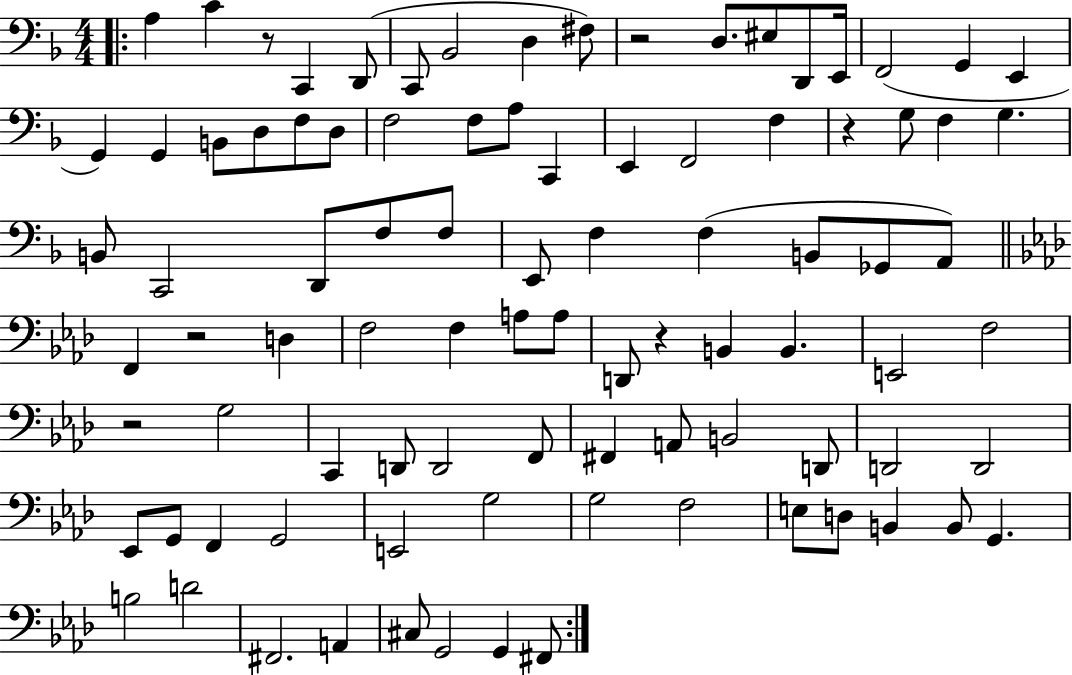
X:1
T:
M:4/4
L:1/8
K:F clef=bass
|: A,2 C2 z C,,2 (D,, | C,, B,,4 D,2 ^F,) | z4 D,3/2 ^E, D,, =E,,/2 | (F,,4 G,,2 E,,2 |
G,,2) G,,2 =B,, D, F, D, | F,4 F, A, C,,2 | E,,2 F,,4 F,2 | z2 G, F,2 G,3 |
=B,, C,,4 D,, F, F, | E,, F,2 (F,2 =B,, _G,, A,,) ||
K:Fm clef=bass
F,,2 z4 =D,2 | F,4 F,2 =A, =A, | =D,, z2 =B,,2 =B,,3 | =E,,4 F,4 |
z4 G,4 | C,,2 =D,, =D,,4 F,, | ^F,,2 =A,, =B,,4 =D,, | =D,,4 =D,,4 |
E,, G,, F,,2 G,,4 | =E,,4 G,4 | G,4 F,4 | =E, =D, =B,,2 =B,, G,,3 |
=B,4 =D4 | ^F,,6 =A,,2 | ^C, G,,4 G,,2 ^F,, :|